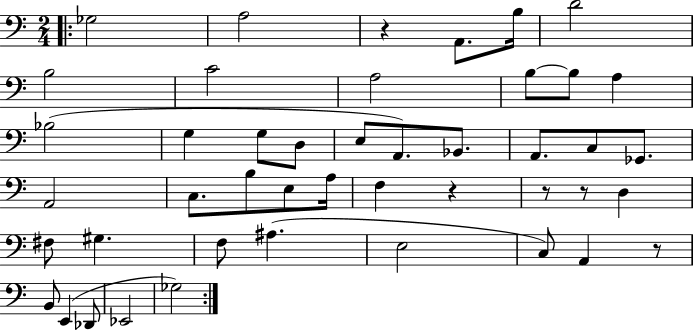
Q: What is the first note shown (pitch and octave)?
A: Gb3